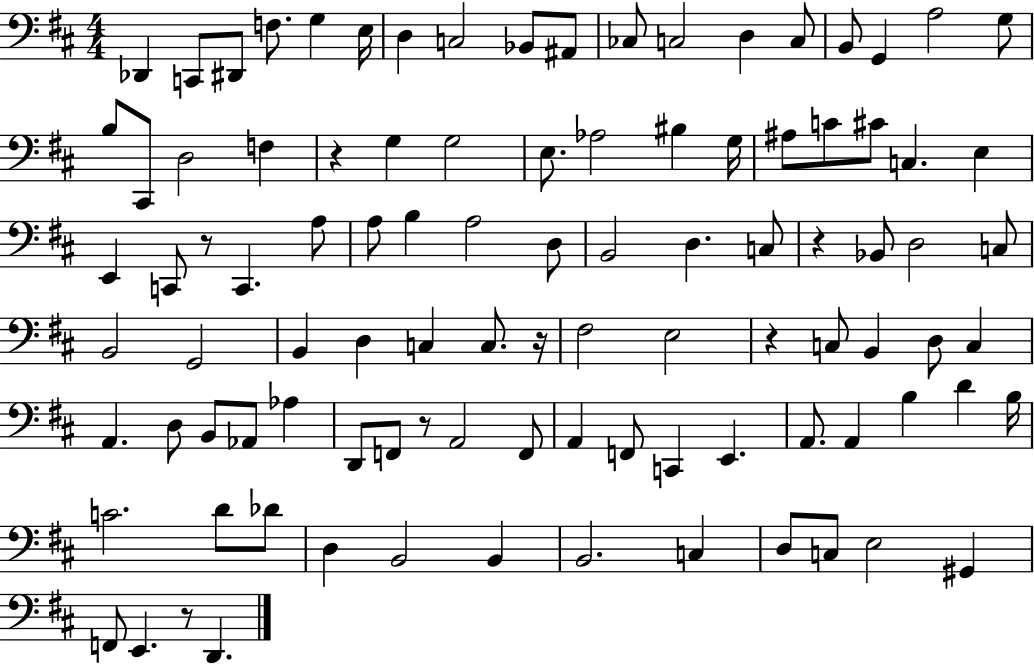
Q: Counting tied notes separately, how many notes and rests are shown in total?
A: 99